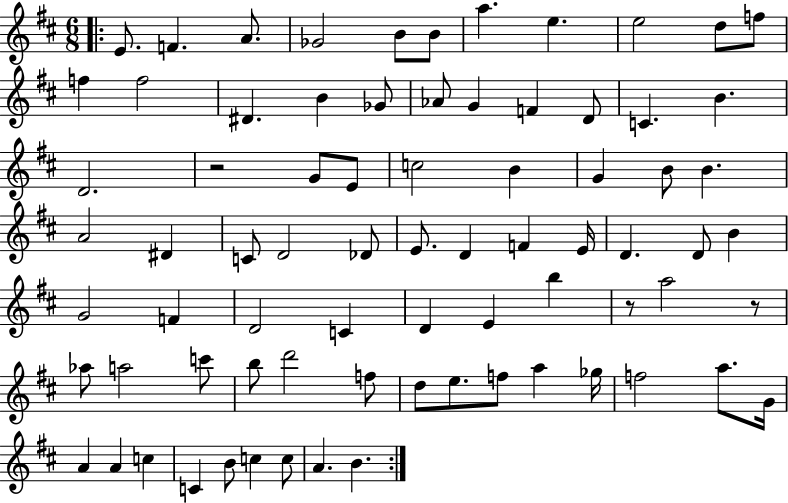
{
  \clef treble
  \numericTimeSignature
  \time 6/8
  \key d \major
  \repeat volta 2 { \bar ".|:" e'8. f'4. a'8. | ges'2 b'8 b'8 | a''4. e''4. | e''2 d''8 f''8 | \break f''4 f''2 | dis'4. b'4 ges'8 | aes'8 g'4 f'4 d'8 | c'4. b'4. | \break d'2. | r2 g'8 e'8 | c''2 b'4 | g'4 b'8 b'4. | \break a'2 dis'4 | c'8 d'2 des'8 | e'8. d'4 f'4 e'16 | d'4. d'8 b'4 | \break g'2 f'4 | d'2 c'4 | d'4 e'4 b''4 | r8 a''2 r8 | \break aes''8 a''2 c'''8 | b''8 d'''2 f''8 | d''8 e''8. f''8 a''4 ges''16 | f''2 a''8. g'16 | \break a'4 a'4 c''4 | c'4 b'8 c''4 c''8 | a'4. b'4. | }
}